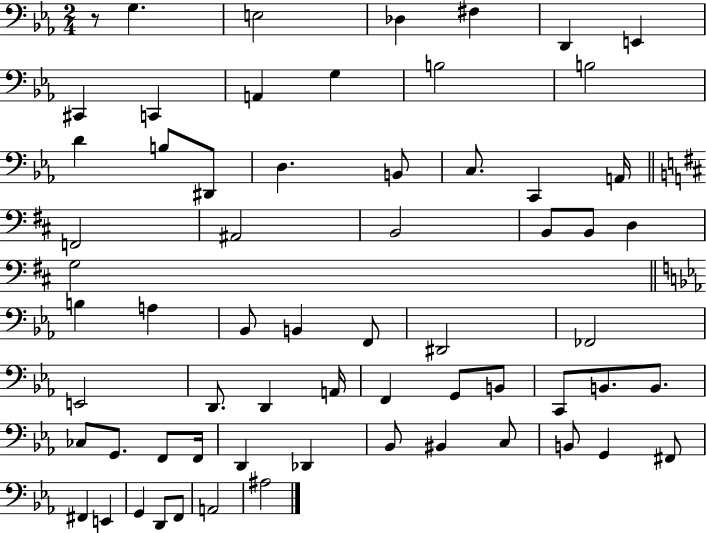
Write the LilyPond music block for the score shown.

{
  \clef bass
  \numericTimeSignature
  \time 2/4
  \key ees \major
  r8 g4. | e2 | des4 fis4 | d,4 e,4 | \break cis,4 c,4 | a,4 g4 | b2 | b2 | \break d'4 b8 dis,8 | d4. b,8 | c8. c,4 a,16 | \bar "||" \break \key d \major f,2 | ais,2 | b,2 | b,8 b,8 d4 | \break g2 | \bar "||" \break \key ees \major b4 a4 | bes,8 b,4 f,8 | dis,2 | fes,2 | \break e,2 | d,8. d,4 a,16 | f,4 g,8 b,8 | c,8 b,8. b,8. | \break ces8 g,8. f,8 f,16 | d,4 des,4 | bes,8 bis,4 c8 | b,8 g,4 fis,8 | \break fis,4 e,4 | g,4 d,8 f,8 | a,2 | ais2 | \break \bar "|."
}